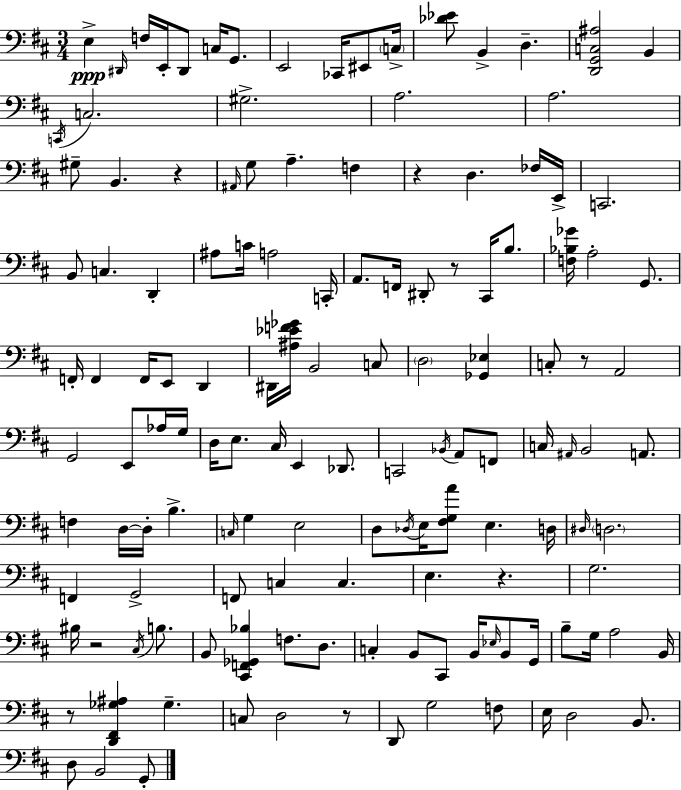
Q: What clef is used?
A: bass